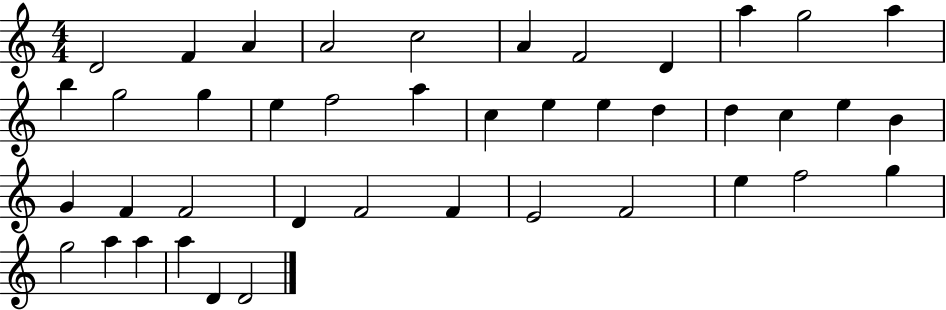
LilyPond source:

{
  \clef treble
  \numericTimeSignature
  \time 4/4
  \key c \major
  d'2 f'4 a'4 | a'2 c''2 | a'4 f'2 d'4 | a''4 g''2 a''4 | \break b''4 g''2 g''4 | e''4 f''2 a''4 | c''4 e''4 e''4 d''4 | d''4 c''4 e''4 b'4 | \break g'4 f'4 f'2 | d'4 f'2 f'4 | e'2 f'2 | e''4 f''2 g''4 | \break g''2 a''4 a''4 | a''4 d'4 d'2 | \bar "|."
}